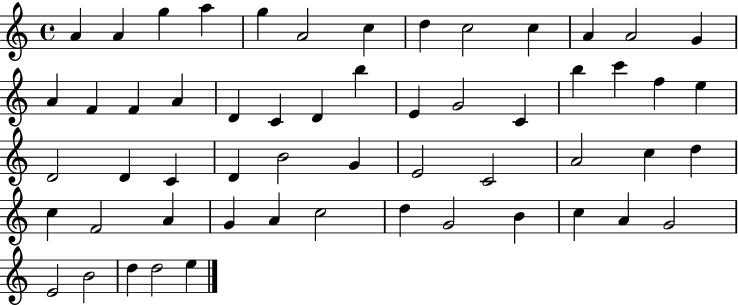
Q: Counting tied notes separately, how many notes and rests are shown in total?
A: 56